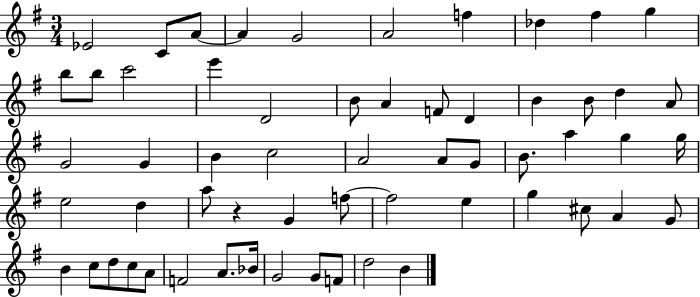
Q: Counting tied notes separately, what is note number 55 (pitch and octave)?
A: G4